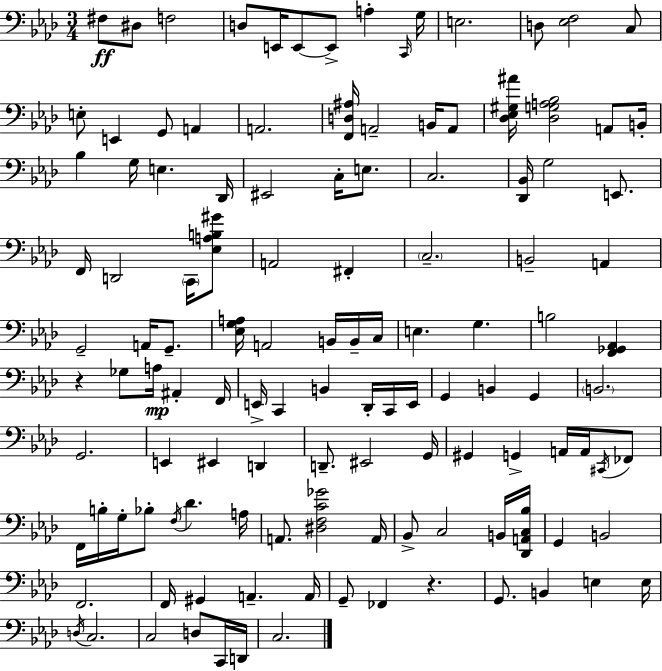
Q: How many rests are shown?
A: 2